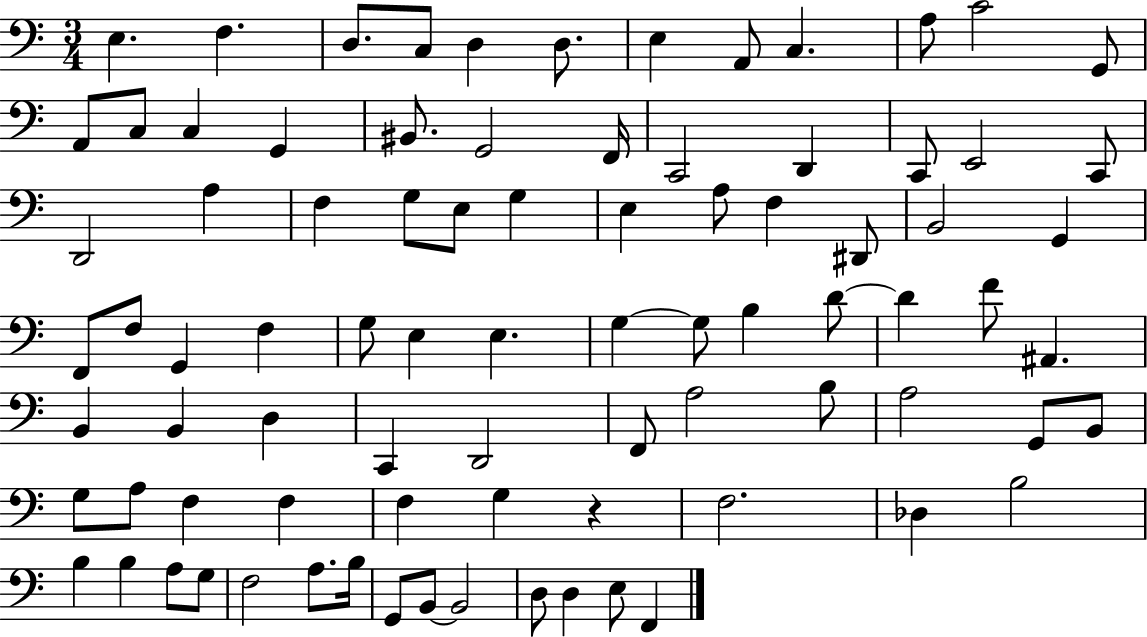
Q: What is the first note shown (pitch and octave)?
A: E3